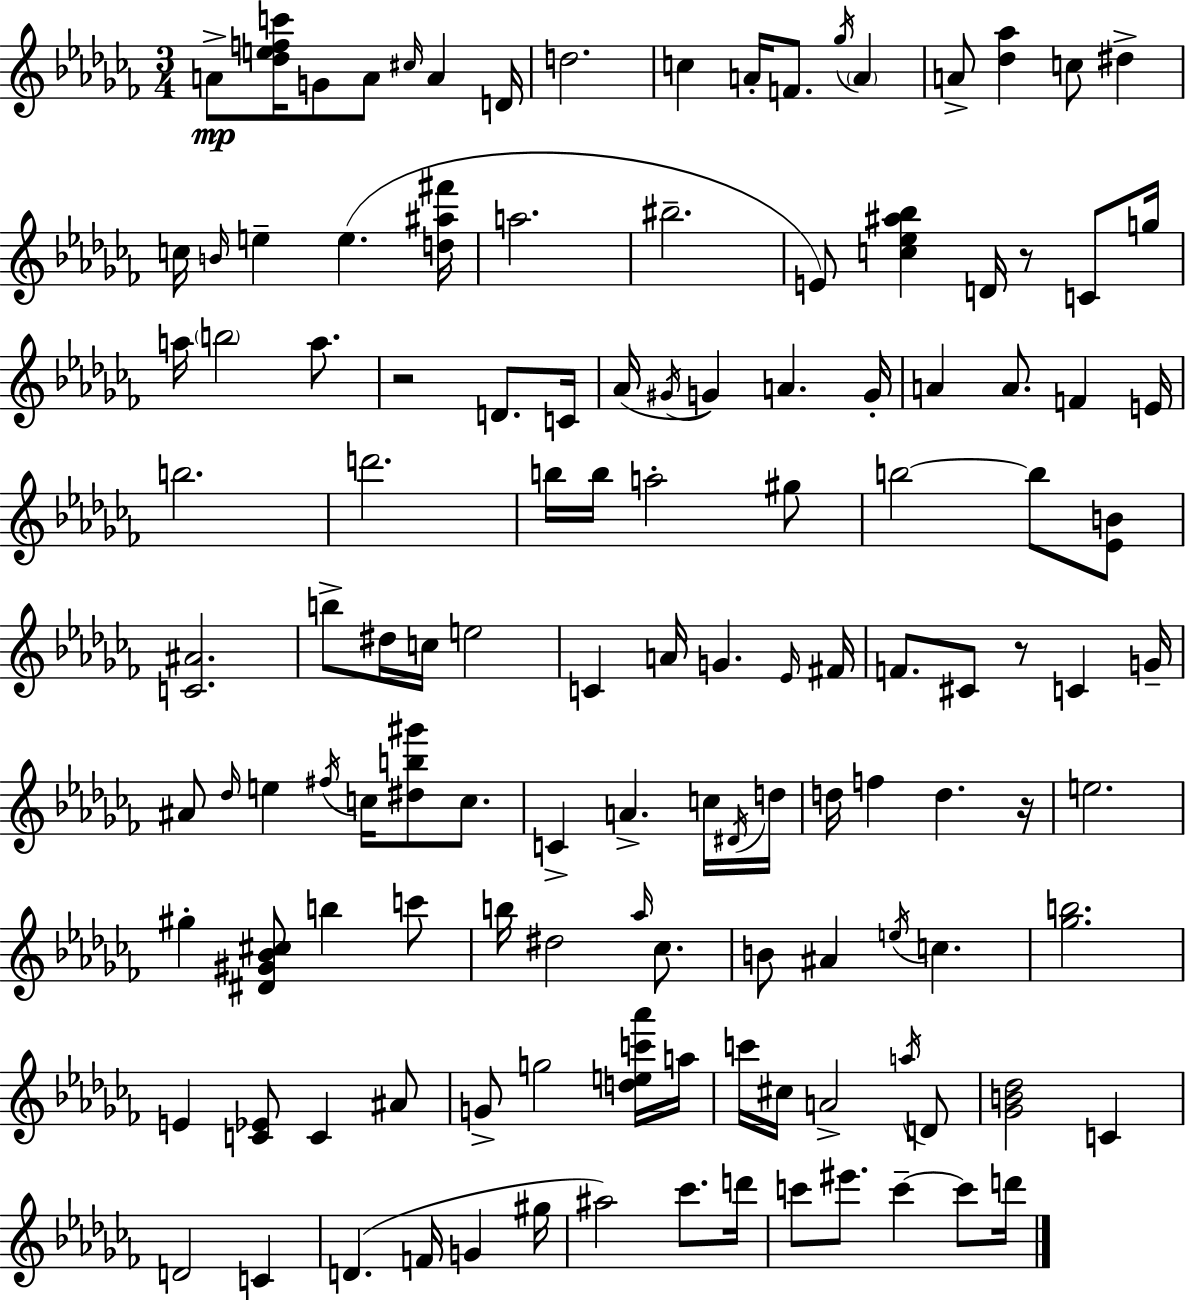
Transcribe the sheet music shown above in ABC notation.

X:1
T:
M:3/4
L:1/8
K:Abm
!mp!!accent!=A [d=e=f=c']/2 =G =A {^c/2} =A2 =D/2 | =d6 | =c2 .=A/2 =F3/2 {/g/2} =A2 | !accent!=A [d_a]2 =c !accent!^d2 |
=c/2 {=B/2} !tenuto!=e2 (=e3 [=d^a^f']/2 | =a6 | !tenuto!^b6 | =E) [=c_e^ab]2 =D/2 z =C =g/2 |
=a/2 =b4 =a3/2 | z4 =D3/2 =C/2 | (A/2 {/^G/2} =G2) =A3 .=G/2 | =A2 =A3/2 =F2 =E/2 |
=b6 | =d'6 | =b/2 =b/2 .=a4 ^g | =b4- =b [E=B] |
[=C^A]6 | !accent!=b ^d/2 =c/2 =e4 | =C2 =A/2 =G3 {E/2} ^F/2 | =F3/2 ^C z =C2 !tenuto!=G/2 |
^A {d/2} =e2 {/^f/2} =c/2 [^d=b^g'] =c3/2 | !accent!=C2 !accent!=A3 =c/2 {/^D/2} =d/2 | =d/2 =f2 =d3 z/2 | =e6 |
.^g2 [^D^GB^c] =b2 =c' | =b/2 ^d4 {a/2} c3/2 | =B ^A2 {/=e/2} =c3 | [g=b]6 |
=E2 [=C_E] =C2 ^A | !accent!=G =g4 [=d=e=c'a']/2 =a/2 | =c'/2 ^c/2 !accent!=A4 {/=a/2} =D | [G=Bd]4 =C2 |
=D4 =C2 | (=D3 =F/2 =G2 ^g/2 | ^a4) c'3/2 =d'/2 | =c' ^e'3/2 !tenuto!=c'2- =c' =d'/2 |]